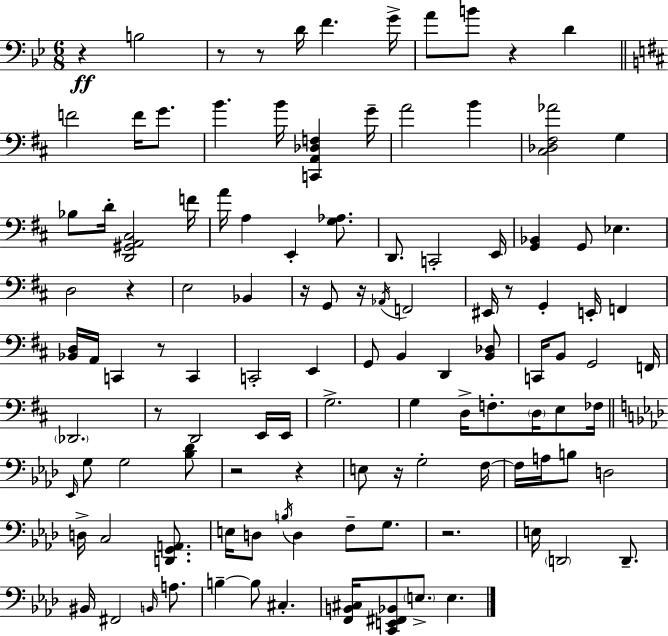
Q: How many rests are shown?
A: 14